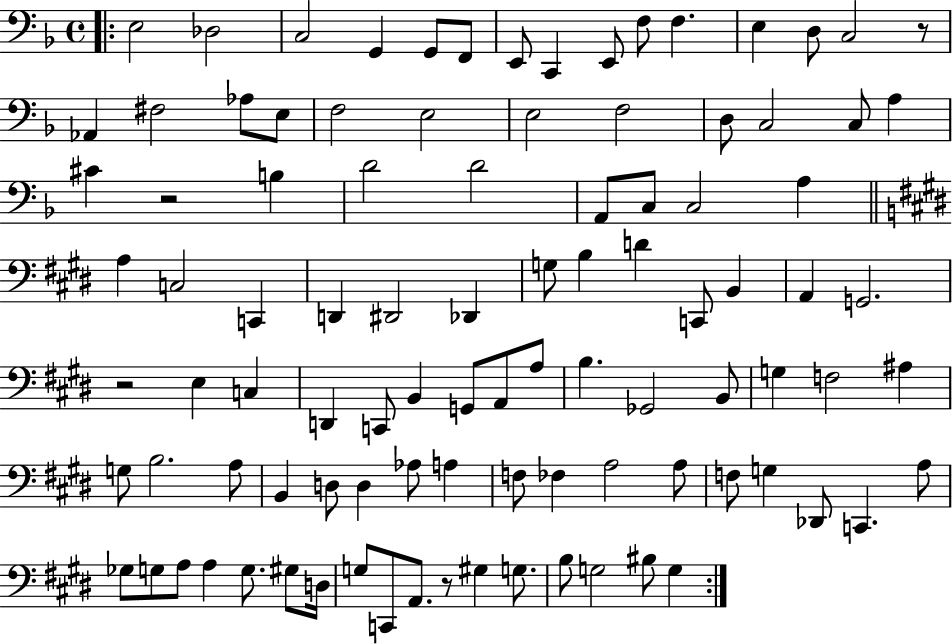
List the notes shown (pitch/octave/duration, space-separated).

E3/h Db3/h C3/h G2/q G2/e F2/e E2/e C2/q E2/e F3/e F3/q. E3/q D3/e C3/h R/e Ab2/q F#3/h Ab3/e E3/e F3/h E3/h E3/h F3/h D3/e C3/h C3/e A3/q C#4/q R/h B3/q D4/h D4/h A2/e C3/e C3/h A3/q A3/q C3/h C2/q D2/q D#2/h Db2/q G3/e B3/q D4/q C2/e B2/q A2/q G2/h. R/h E3/q C3/q D2/q C2/e B2/q G2/e A2/e A3/e B3/q. Gb2/h B2/e G3/q F3/h A#3/q G3/e B3/h. A3/e B2/q D3/e D3/q Ab3/e A3/q F3/e Fb3/q A3/h A3/e F3/e G3/q Db2/e C2/q. A3/e Gb3/e G3/e A3/e A3/q G3/e. G#3/e D3/s G3/e C2/e A2/e. R/e G#3/q G3/e. B3/e G3/h B#3/e G3/q